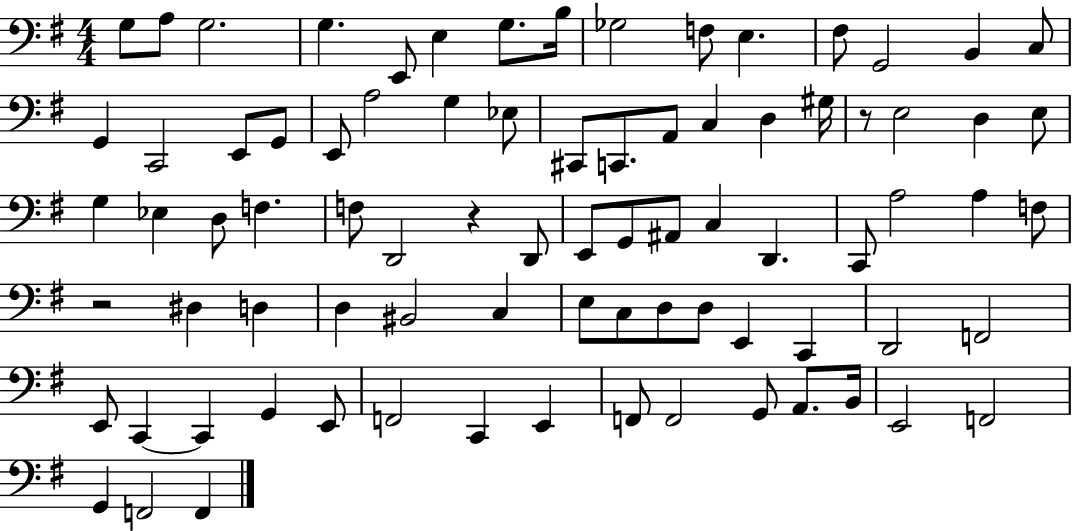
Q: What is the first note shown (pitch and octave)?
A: G3